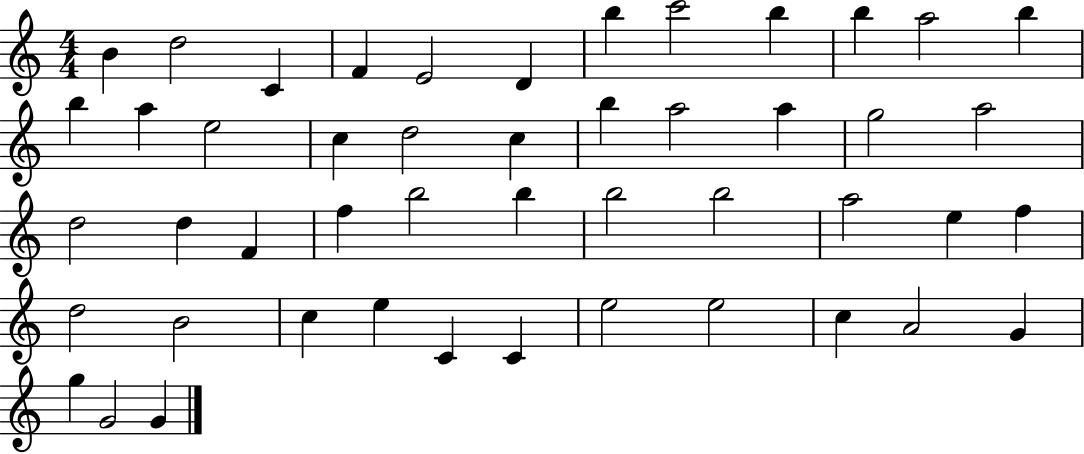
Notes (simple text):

B4/q D5/h C4/q F4/q E4/h D4/q B5/q C6/h B5/q B5/q A5/h B5/q B5/q A5/q E5/h C5/q D5/h C5/q B5/q A5/h A5/q G5/h A5/h D5/h D5/q F4/q F5/q B5/h B5/q B5/h B5/h A5/h E5/q F5/q D5/h B4/h C5/q E5/q C4/q C4/q E5/h E5/h C5/q A4/h G4/q G5/q G4/h G4/q